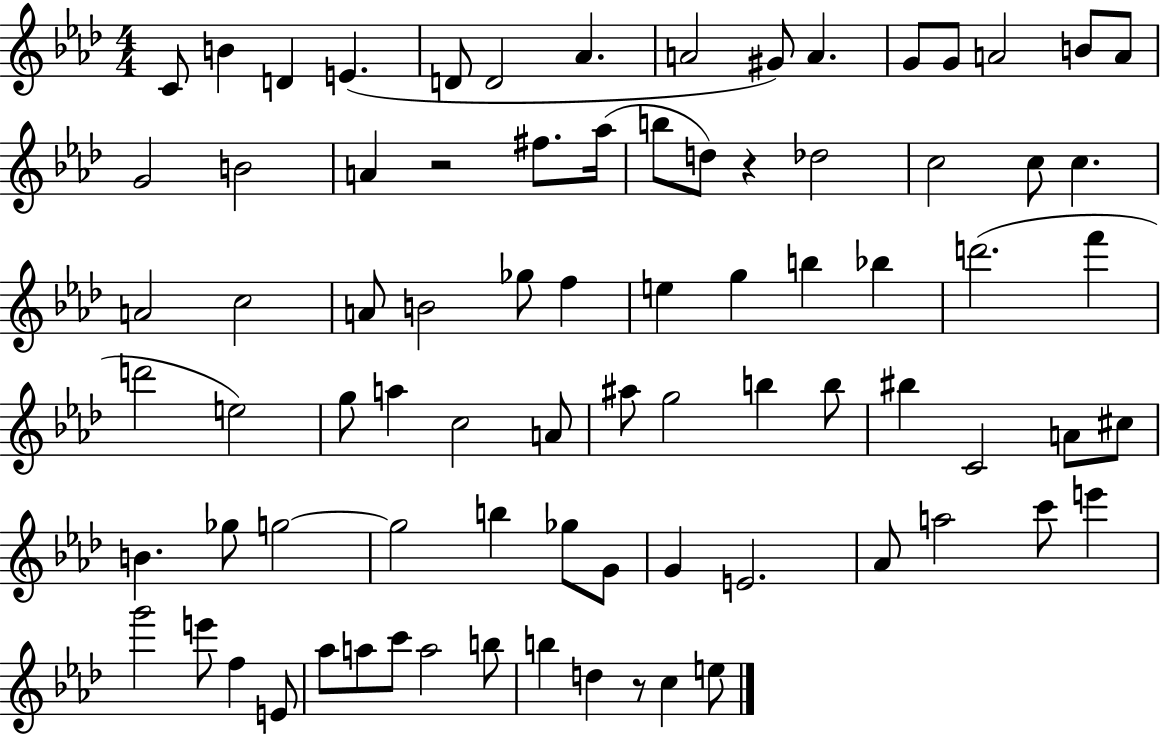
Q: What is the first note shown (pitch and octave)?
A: C4